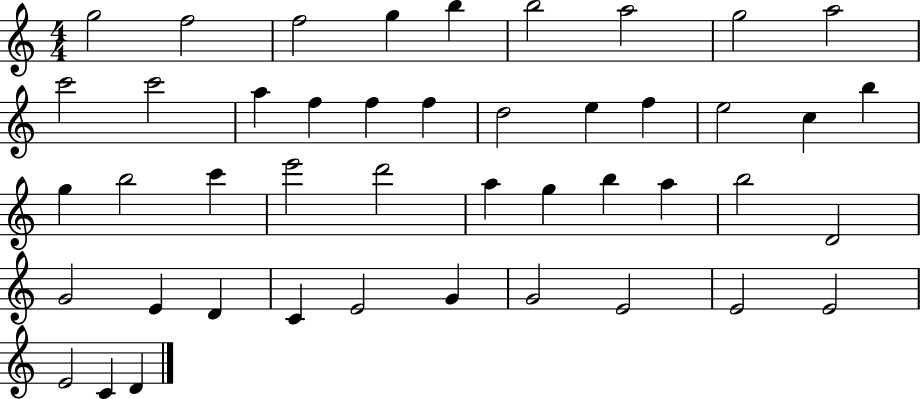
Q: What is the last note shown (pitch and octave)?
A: D4